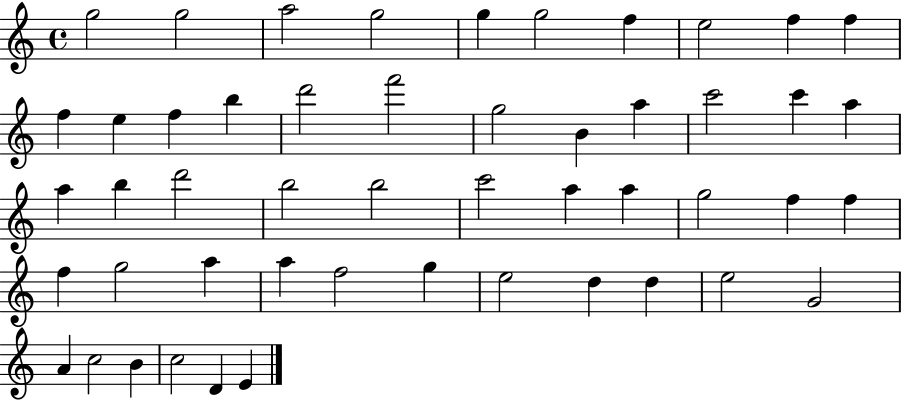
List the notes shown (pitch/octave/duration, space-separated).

G5/h G5/h A5/h G5/h G5/q G5/h F5/q E5/h F5/q F5/q F5/q E5/q F5/q B5/q D6/h F6/h G5/h B4/q A5/q C6/h C6/q A5/q A5/q B5/q D6/h B5/h B5/h C6/h A5/q A5/q G5/h F5/q F5/q F5/q G5/h A5/q A5/q F5/h G5/q E5/h D5/q D5/q E5/h G4/h A4/q C5/h B4/q C5/h D4/q E4/q